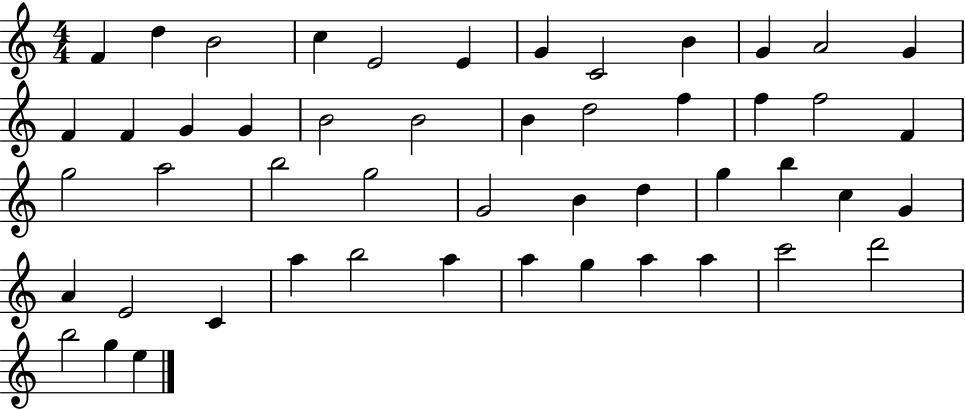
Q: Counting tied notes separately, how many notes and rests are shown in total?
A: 50